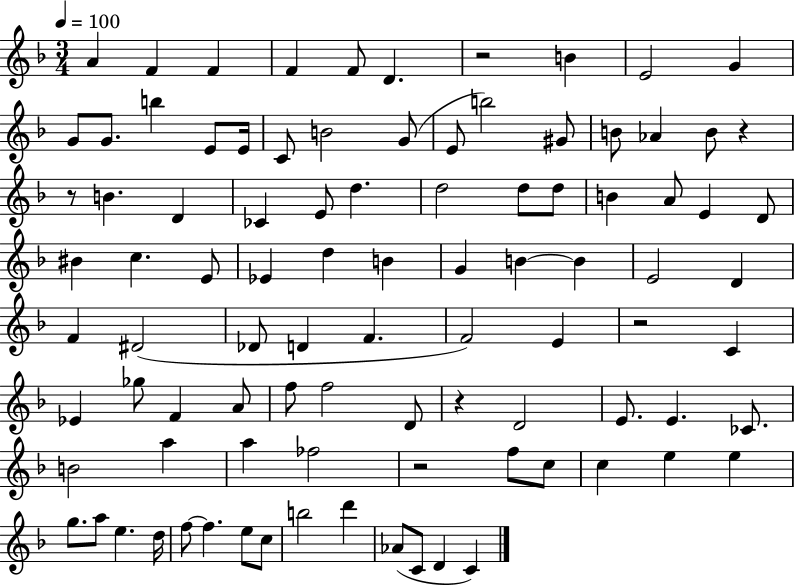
A4/q F4/q F4/q F4/q F4/e D4/q. R/h B4/q E4/h G4/q G4/e G4/e. B5/q E4/e E4/s C4/e B4/h G4/e E4/e B5/h G#4/e B4/e Ab4/q B4/e R/q R/e B4/q. D4/q Cb4/q E4/e D5/q. D5/h D5/e D5/e B4/q A4/e E4/q D4/e B#4/q C5/q. E4/e Eb4/q D5/q B4/q G4/q B4/q B4/q E4/h D4/q F4/q D#4/h Db4/e D4/q F4/q. F4/h E4/q R/h C4/q Eb4/q Gb5/e F4/q A4/e F5/e F5/h D4/e R/q D4/h E4/e. E4/q. Cb4/e. B4/h A5/q A5/q Fb5/h R/h F5/e C5/e C5/q E5/q E5/q G5/e. A5/e E5/q. D5/s F5/e F5/q. E5/e C5/e B5/h D6/q Ab4/e C4/e D4/q C4/q